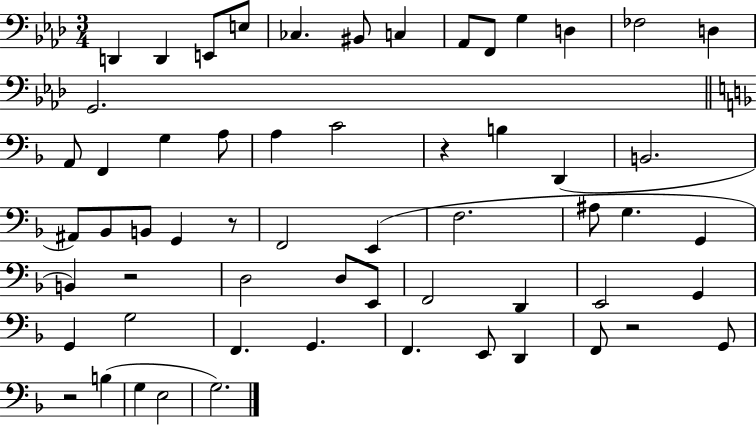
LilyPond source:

{
  \clef bass
  \numericTimeSignature
  \time 3/4
  \key aes \major
  d,4 d,4 e,8 e8 | ces4. bis,8 c4 | aes,8 f,8 g4 d4 | fes2 d4 | \break g,2. | \bar "||" \break \key d \minor a,8 f,4 g4 a8 | a4 c'2 | r4 b4 d,4( | b,2. | \break ais,8) bes,8 b,8 g,4 r8 | f,2 e,4( | f2. | ais8 g4. g,4 | \break b,4) r2 | d2 d8 e,8 | f,2 d,4 | e,2 g,4 | \break g,4 g2 | f,4. g,4. | f,4. e,8 d,4 | f,8 r2 g,8 | \break r2 b4( | g4 e2 | g2.) | \bar "|."
}